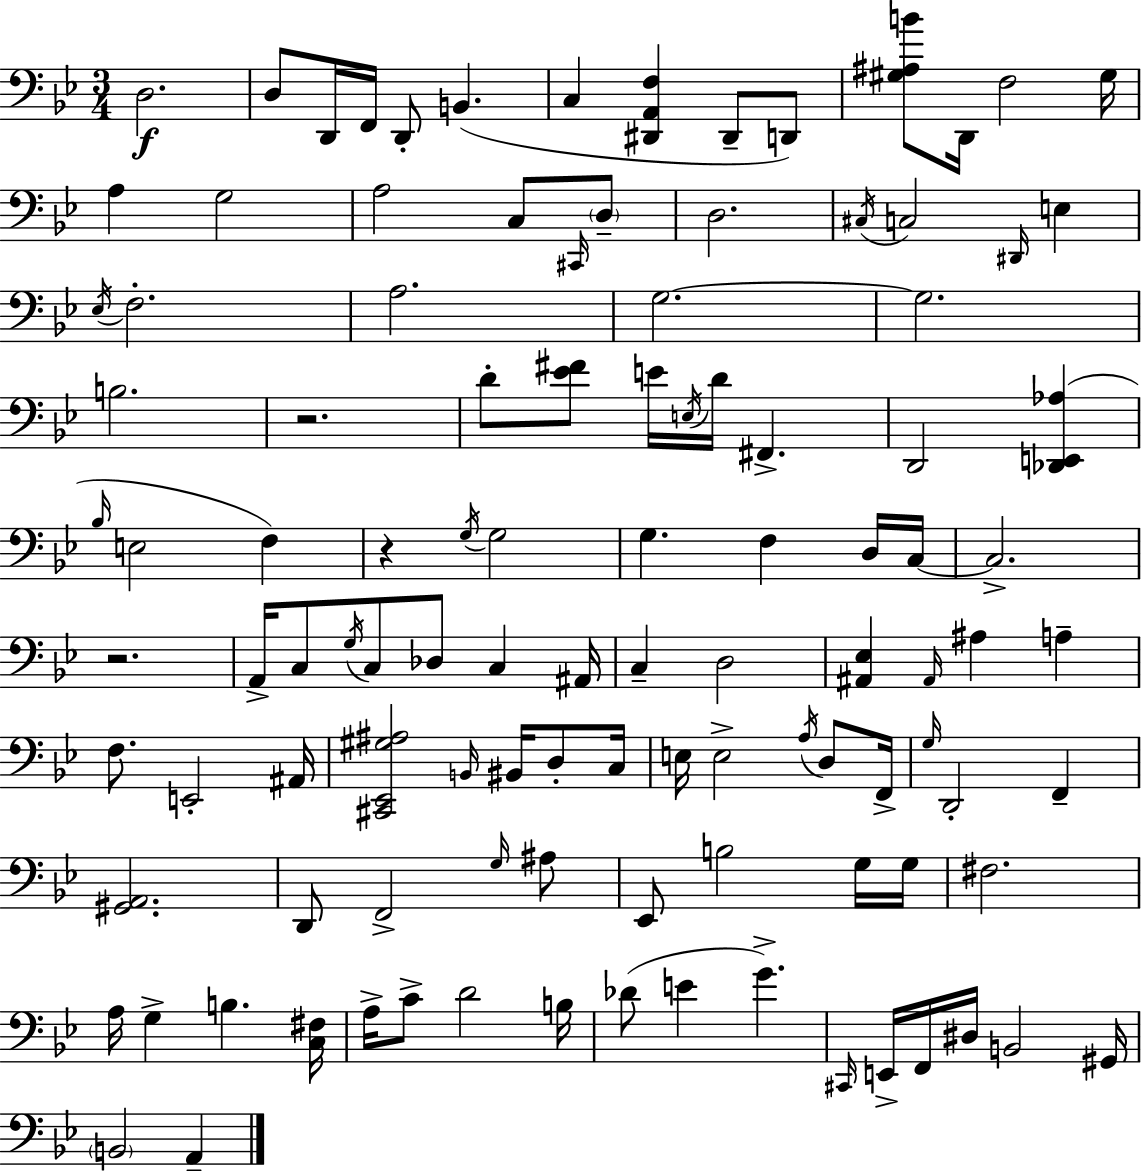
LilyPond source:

{
  \clef bass
  \numericTimeSignature
  \time 3/4
  \key bes \major
  d2.\f | d8 d,16 f,16 d,8-. b,4.( | c4 <dis, a, f>4 dis,8-- d,8) | <gis ais b'>8 d,16 f2 gis16 | \break a4 g2 | a2 c8 \grace { cis,16 } \parenthesize d8-- | d2. | \acciaccatura { cis16 } c2 \grace { dis,16 } e4 | \break \acciaccatura { ees16 } f2.-. | a2. | g2.~ | g2. | \break b2. | r2. | d'8-. <ees' fis'>8 e'16 \acciaccatura { e16 } d'16 fis,4.-> | d,2 <des, e, aes>4( | \break \grace { bes16 } e2 f4) | r4 \acciaccatura { g16 } g2 | g4. f4 d16 c16~ | c2.-> | \break r2. | a,16-> c8 \acciaccatura { g16 } c8 des8 c4 ais,16 | c4-- d2 | <ais, ees>4 \grace { ais,16 } ais4 a4-- | \break f8. e,2-. ais,16 | <cis, ees, gis ais>2 \grace { b,16 } bis,16 d8-. c16 | e16 e2-> \acciaccatura { a16 } d8 f,16-> | \grace { g16 } d,2-. f,4-- | \break <gis, a,>2. | d,8 f,2-> \grace { g16 } ais8 | ees,8 b2 g16 g16 | fis2. | \break a16 g4-> b4. <c fis>16 | a16-> c'8-> d'2 b16 | des'8( e'4 g'4.->) | \grace { cis,16 } e,16-> f,16 dis16 b,2 gis,16 | \break \parenthesize b,2 a,4-- | \bar "|."
}